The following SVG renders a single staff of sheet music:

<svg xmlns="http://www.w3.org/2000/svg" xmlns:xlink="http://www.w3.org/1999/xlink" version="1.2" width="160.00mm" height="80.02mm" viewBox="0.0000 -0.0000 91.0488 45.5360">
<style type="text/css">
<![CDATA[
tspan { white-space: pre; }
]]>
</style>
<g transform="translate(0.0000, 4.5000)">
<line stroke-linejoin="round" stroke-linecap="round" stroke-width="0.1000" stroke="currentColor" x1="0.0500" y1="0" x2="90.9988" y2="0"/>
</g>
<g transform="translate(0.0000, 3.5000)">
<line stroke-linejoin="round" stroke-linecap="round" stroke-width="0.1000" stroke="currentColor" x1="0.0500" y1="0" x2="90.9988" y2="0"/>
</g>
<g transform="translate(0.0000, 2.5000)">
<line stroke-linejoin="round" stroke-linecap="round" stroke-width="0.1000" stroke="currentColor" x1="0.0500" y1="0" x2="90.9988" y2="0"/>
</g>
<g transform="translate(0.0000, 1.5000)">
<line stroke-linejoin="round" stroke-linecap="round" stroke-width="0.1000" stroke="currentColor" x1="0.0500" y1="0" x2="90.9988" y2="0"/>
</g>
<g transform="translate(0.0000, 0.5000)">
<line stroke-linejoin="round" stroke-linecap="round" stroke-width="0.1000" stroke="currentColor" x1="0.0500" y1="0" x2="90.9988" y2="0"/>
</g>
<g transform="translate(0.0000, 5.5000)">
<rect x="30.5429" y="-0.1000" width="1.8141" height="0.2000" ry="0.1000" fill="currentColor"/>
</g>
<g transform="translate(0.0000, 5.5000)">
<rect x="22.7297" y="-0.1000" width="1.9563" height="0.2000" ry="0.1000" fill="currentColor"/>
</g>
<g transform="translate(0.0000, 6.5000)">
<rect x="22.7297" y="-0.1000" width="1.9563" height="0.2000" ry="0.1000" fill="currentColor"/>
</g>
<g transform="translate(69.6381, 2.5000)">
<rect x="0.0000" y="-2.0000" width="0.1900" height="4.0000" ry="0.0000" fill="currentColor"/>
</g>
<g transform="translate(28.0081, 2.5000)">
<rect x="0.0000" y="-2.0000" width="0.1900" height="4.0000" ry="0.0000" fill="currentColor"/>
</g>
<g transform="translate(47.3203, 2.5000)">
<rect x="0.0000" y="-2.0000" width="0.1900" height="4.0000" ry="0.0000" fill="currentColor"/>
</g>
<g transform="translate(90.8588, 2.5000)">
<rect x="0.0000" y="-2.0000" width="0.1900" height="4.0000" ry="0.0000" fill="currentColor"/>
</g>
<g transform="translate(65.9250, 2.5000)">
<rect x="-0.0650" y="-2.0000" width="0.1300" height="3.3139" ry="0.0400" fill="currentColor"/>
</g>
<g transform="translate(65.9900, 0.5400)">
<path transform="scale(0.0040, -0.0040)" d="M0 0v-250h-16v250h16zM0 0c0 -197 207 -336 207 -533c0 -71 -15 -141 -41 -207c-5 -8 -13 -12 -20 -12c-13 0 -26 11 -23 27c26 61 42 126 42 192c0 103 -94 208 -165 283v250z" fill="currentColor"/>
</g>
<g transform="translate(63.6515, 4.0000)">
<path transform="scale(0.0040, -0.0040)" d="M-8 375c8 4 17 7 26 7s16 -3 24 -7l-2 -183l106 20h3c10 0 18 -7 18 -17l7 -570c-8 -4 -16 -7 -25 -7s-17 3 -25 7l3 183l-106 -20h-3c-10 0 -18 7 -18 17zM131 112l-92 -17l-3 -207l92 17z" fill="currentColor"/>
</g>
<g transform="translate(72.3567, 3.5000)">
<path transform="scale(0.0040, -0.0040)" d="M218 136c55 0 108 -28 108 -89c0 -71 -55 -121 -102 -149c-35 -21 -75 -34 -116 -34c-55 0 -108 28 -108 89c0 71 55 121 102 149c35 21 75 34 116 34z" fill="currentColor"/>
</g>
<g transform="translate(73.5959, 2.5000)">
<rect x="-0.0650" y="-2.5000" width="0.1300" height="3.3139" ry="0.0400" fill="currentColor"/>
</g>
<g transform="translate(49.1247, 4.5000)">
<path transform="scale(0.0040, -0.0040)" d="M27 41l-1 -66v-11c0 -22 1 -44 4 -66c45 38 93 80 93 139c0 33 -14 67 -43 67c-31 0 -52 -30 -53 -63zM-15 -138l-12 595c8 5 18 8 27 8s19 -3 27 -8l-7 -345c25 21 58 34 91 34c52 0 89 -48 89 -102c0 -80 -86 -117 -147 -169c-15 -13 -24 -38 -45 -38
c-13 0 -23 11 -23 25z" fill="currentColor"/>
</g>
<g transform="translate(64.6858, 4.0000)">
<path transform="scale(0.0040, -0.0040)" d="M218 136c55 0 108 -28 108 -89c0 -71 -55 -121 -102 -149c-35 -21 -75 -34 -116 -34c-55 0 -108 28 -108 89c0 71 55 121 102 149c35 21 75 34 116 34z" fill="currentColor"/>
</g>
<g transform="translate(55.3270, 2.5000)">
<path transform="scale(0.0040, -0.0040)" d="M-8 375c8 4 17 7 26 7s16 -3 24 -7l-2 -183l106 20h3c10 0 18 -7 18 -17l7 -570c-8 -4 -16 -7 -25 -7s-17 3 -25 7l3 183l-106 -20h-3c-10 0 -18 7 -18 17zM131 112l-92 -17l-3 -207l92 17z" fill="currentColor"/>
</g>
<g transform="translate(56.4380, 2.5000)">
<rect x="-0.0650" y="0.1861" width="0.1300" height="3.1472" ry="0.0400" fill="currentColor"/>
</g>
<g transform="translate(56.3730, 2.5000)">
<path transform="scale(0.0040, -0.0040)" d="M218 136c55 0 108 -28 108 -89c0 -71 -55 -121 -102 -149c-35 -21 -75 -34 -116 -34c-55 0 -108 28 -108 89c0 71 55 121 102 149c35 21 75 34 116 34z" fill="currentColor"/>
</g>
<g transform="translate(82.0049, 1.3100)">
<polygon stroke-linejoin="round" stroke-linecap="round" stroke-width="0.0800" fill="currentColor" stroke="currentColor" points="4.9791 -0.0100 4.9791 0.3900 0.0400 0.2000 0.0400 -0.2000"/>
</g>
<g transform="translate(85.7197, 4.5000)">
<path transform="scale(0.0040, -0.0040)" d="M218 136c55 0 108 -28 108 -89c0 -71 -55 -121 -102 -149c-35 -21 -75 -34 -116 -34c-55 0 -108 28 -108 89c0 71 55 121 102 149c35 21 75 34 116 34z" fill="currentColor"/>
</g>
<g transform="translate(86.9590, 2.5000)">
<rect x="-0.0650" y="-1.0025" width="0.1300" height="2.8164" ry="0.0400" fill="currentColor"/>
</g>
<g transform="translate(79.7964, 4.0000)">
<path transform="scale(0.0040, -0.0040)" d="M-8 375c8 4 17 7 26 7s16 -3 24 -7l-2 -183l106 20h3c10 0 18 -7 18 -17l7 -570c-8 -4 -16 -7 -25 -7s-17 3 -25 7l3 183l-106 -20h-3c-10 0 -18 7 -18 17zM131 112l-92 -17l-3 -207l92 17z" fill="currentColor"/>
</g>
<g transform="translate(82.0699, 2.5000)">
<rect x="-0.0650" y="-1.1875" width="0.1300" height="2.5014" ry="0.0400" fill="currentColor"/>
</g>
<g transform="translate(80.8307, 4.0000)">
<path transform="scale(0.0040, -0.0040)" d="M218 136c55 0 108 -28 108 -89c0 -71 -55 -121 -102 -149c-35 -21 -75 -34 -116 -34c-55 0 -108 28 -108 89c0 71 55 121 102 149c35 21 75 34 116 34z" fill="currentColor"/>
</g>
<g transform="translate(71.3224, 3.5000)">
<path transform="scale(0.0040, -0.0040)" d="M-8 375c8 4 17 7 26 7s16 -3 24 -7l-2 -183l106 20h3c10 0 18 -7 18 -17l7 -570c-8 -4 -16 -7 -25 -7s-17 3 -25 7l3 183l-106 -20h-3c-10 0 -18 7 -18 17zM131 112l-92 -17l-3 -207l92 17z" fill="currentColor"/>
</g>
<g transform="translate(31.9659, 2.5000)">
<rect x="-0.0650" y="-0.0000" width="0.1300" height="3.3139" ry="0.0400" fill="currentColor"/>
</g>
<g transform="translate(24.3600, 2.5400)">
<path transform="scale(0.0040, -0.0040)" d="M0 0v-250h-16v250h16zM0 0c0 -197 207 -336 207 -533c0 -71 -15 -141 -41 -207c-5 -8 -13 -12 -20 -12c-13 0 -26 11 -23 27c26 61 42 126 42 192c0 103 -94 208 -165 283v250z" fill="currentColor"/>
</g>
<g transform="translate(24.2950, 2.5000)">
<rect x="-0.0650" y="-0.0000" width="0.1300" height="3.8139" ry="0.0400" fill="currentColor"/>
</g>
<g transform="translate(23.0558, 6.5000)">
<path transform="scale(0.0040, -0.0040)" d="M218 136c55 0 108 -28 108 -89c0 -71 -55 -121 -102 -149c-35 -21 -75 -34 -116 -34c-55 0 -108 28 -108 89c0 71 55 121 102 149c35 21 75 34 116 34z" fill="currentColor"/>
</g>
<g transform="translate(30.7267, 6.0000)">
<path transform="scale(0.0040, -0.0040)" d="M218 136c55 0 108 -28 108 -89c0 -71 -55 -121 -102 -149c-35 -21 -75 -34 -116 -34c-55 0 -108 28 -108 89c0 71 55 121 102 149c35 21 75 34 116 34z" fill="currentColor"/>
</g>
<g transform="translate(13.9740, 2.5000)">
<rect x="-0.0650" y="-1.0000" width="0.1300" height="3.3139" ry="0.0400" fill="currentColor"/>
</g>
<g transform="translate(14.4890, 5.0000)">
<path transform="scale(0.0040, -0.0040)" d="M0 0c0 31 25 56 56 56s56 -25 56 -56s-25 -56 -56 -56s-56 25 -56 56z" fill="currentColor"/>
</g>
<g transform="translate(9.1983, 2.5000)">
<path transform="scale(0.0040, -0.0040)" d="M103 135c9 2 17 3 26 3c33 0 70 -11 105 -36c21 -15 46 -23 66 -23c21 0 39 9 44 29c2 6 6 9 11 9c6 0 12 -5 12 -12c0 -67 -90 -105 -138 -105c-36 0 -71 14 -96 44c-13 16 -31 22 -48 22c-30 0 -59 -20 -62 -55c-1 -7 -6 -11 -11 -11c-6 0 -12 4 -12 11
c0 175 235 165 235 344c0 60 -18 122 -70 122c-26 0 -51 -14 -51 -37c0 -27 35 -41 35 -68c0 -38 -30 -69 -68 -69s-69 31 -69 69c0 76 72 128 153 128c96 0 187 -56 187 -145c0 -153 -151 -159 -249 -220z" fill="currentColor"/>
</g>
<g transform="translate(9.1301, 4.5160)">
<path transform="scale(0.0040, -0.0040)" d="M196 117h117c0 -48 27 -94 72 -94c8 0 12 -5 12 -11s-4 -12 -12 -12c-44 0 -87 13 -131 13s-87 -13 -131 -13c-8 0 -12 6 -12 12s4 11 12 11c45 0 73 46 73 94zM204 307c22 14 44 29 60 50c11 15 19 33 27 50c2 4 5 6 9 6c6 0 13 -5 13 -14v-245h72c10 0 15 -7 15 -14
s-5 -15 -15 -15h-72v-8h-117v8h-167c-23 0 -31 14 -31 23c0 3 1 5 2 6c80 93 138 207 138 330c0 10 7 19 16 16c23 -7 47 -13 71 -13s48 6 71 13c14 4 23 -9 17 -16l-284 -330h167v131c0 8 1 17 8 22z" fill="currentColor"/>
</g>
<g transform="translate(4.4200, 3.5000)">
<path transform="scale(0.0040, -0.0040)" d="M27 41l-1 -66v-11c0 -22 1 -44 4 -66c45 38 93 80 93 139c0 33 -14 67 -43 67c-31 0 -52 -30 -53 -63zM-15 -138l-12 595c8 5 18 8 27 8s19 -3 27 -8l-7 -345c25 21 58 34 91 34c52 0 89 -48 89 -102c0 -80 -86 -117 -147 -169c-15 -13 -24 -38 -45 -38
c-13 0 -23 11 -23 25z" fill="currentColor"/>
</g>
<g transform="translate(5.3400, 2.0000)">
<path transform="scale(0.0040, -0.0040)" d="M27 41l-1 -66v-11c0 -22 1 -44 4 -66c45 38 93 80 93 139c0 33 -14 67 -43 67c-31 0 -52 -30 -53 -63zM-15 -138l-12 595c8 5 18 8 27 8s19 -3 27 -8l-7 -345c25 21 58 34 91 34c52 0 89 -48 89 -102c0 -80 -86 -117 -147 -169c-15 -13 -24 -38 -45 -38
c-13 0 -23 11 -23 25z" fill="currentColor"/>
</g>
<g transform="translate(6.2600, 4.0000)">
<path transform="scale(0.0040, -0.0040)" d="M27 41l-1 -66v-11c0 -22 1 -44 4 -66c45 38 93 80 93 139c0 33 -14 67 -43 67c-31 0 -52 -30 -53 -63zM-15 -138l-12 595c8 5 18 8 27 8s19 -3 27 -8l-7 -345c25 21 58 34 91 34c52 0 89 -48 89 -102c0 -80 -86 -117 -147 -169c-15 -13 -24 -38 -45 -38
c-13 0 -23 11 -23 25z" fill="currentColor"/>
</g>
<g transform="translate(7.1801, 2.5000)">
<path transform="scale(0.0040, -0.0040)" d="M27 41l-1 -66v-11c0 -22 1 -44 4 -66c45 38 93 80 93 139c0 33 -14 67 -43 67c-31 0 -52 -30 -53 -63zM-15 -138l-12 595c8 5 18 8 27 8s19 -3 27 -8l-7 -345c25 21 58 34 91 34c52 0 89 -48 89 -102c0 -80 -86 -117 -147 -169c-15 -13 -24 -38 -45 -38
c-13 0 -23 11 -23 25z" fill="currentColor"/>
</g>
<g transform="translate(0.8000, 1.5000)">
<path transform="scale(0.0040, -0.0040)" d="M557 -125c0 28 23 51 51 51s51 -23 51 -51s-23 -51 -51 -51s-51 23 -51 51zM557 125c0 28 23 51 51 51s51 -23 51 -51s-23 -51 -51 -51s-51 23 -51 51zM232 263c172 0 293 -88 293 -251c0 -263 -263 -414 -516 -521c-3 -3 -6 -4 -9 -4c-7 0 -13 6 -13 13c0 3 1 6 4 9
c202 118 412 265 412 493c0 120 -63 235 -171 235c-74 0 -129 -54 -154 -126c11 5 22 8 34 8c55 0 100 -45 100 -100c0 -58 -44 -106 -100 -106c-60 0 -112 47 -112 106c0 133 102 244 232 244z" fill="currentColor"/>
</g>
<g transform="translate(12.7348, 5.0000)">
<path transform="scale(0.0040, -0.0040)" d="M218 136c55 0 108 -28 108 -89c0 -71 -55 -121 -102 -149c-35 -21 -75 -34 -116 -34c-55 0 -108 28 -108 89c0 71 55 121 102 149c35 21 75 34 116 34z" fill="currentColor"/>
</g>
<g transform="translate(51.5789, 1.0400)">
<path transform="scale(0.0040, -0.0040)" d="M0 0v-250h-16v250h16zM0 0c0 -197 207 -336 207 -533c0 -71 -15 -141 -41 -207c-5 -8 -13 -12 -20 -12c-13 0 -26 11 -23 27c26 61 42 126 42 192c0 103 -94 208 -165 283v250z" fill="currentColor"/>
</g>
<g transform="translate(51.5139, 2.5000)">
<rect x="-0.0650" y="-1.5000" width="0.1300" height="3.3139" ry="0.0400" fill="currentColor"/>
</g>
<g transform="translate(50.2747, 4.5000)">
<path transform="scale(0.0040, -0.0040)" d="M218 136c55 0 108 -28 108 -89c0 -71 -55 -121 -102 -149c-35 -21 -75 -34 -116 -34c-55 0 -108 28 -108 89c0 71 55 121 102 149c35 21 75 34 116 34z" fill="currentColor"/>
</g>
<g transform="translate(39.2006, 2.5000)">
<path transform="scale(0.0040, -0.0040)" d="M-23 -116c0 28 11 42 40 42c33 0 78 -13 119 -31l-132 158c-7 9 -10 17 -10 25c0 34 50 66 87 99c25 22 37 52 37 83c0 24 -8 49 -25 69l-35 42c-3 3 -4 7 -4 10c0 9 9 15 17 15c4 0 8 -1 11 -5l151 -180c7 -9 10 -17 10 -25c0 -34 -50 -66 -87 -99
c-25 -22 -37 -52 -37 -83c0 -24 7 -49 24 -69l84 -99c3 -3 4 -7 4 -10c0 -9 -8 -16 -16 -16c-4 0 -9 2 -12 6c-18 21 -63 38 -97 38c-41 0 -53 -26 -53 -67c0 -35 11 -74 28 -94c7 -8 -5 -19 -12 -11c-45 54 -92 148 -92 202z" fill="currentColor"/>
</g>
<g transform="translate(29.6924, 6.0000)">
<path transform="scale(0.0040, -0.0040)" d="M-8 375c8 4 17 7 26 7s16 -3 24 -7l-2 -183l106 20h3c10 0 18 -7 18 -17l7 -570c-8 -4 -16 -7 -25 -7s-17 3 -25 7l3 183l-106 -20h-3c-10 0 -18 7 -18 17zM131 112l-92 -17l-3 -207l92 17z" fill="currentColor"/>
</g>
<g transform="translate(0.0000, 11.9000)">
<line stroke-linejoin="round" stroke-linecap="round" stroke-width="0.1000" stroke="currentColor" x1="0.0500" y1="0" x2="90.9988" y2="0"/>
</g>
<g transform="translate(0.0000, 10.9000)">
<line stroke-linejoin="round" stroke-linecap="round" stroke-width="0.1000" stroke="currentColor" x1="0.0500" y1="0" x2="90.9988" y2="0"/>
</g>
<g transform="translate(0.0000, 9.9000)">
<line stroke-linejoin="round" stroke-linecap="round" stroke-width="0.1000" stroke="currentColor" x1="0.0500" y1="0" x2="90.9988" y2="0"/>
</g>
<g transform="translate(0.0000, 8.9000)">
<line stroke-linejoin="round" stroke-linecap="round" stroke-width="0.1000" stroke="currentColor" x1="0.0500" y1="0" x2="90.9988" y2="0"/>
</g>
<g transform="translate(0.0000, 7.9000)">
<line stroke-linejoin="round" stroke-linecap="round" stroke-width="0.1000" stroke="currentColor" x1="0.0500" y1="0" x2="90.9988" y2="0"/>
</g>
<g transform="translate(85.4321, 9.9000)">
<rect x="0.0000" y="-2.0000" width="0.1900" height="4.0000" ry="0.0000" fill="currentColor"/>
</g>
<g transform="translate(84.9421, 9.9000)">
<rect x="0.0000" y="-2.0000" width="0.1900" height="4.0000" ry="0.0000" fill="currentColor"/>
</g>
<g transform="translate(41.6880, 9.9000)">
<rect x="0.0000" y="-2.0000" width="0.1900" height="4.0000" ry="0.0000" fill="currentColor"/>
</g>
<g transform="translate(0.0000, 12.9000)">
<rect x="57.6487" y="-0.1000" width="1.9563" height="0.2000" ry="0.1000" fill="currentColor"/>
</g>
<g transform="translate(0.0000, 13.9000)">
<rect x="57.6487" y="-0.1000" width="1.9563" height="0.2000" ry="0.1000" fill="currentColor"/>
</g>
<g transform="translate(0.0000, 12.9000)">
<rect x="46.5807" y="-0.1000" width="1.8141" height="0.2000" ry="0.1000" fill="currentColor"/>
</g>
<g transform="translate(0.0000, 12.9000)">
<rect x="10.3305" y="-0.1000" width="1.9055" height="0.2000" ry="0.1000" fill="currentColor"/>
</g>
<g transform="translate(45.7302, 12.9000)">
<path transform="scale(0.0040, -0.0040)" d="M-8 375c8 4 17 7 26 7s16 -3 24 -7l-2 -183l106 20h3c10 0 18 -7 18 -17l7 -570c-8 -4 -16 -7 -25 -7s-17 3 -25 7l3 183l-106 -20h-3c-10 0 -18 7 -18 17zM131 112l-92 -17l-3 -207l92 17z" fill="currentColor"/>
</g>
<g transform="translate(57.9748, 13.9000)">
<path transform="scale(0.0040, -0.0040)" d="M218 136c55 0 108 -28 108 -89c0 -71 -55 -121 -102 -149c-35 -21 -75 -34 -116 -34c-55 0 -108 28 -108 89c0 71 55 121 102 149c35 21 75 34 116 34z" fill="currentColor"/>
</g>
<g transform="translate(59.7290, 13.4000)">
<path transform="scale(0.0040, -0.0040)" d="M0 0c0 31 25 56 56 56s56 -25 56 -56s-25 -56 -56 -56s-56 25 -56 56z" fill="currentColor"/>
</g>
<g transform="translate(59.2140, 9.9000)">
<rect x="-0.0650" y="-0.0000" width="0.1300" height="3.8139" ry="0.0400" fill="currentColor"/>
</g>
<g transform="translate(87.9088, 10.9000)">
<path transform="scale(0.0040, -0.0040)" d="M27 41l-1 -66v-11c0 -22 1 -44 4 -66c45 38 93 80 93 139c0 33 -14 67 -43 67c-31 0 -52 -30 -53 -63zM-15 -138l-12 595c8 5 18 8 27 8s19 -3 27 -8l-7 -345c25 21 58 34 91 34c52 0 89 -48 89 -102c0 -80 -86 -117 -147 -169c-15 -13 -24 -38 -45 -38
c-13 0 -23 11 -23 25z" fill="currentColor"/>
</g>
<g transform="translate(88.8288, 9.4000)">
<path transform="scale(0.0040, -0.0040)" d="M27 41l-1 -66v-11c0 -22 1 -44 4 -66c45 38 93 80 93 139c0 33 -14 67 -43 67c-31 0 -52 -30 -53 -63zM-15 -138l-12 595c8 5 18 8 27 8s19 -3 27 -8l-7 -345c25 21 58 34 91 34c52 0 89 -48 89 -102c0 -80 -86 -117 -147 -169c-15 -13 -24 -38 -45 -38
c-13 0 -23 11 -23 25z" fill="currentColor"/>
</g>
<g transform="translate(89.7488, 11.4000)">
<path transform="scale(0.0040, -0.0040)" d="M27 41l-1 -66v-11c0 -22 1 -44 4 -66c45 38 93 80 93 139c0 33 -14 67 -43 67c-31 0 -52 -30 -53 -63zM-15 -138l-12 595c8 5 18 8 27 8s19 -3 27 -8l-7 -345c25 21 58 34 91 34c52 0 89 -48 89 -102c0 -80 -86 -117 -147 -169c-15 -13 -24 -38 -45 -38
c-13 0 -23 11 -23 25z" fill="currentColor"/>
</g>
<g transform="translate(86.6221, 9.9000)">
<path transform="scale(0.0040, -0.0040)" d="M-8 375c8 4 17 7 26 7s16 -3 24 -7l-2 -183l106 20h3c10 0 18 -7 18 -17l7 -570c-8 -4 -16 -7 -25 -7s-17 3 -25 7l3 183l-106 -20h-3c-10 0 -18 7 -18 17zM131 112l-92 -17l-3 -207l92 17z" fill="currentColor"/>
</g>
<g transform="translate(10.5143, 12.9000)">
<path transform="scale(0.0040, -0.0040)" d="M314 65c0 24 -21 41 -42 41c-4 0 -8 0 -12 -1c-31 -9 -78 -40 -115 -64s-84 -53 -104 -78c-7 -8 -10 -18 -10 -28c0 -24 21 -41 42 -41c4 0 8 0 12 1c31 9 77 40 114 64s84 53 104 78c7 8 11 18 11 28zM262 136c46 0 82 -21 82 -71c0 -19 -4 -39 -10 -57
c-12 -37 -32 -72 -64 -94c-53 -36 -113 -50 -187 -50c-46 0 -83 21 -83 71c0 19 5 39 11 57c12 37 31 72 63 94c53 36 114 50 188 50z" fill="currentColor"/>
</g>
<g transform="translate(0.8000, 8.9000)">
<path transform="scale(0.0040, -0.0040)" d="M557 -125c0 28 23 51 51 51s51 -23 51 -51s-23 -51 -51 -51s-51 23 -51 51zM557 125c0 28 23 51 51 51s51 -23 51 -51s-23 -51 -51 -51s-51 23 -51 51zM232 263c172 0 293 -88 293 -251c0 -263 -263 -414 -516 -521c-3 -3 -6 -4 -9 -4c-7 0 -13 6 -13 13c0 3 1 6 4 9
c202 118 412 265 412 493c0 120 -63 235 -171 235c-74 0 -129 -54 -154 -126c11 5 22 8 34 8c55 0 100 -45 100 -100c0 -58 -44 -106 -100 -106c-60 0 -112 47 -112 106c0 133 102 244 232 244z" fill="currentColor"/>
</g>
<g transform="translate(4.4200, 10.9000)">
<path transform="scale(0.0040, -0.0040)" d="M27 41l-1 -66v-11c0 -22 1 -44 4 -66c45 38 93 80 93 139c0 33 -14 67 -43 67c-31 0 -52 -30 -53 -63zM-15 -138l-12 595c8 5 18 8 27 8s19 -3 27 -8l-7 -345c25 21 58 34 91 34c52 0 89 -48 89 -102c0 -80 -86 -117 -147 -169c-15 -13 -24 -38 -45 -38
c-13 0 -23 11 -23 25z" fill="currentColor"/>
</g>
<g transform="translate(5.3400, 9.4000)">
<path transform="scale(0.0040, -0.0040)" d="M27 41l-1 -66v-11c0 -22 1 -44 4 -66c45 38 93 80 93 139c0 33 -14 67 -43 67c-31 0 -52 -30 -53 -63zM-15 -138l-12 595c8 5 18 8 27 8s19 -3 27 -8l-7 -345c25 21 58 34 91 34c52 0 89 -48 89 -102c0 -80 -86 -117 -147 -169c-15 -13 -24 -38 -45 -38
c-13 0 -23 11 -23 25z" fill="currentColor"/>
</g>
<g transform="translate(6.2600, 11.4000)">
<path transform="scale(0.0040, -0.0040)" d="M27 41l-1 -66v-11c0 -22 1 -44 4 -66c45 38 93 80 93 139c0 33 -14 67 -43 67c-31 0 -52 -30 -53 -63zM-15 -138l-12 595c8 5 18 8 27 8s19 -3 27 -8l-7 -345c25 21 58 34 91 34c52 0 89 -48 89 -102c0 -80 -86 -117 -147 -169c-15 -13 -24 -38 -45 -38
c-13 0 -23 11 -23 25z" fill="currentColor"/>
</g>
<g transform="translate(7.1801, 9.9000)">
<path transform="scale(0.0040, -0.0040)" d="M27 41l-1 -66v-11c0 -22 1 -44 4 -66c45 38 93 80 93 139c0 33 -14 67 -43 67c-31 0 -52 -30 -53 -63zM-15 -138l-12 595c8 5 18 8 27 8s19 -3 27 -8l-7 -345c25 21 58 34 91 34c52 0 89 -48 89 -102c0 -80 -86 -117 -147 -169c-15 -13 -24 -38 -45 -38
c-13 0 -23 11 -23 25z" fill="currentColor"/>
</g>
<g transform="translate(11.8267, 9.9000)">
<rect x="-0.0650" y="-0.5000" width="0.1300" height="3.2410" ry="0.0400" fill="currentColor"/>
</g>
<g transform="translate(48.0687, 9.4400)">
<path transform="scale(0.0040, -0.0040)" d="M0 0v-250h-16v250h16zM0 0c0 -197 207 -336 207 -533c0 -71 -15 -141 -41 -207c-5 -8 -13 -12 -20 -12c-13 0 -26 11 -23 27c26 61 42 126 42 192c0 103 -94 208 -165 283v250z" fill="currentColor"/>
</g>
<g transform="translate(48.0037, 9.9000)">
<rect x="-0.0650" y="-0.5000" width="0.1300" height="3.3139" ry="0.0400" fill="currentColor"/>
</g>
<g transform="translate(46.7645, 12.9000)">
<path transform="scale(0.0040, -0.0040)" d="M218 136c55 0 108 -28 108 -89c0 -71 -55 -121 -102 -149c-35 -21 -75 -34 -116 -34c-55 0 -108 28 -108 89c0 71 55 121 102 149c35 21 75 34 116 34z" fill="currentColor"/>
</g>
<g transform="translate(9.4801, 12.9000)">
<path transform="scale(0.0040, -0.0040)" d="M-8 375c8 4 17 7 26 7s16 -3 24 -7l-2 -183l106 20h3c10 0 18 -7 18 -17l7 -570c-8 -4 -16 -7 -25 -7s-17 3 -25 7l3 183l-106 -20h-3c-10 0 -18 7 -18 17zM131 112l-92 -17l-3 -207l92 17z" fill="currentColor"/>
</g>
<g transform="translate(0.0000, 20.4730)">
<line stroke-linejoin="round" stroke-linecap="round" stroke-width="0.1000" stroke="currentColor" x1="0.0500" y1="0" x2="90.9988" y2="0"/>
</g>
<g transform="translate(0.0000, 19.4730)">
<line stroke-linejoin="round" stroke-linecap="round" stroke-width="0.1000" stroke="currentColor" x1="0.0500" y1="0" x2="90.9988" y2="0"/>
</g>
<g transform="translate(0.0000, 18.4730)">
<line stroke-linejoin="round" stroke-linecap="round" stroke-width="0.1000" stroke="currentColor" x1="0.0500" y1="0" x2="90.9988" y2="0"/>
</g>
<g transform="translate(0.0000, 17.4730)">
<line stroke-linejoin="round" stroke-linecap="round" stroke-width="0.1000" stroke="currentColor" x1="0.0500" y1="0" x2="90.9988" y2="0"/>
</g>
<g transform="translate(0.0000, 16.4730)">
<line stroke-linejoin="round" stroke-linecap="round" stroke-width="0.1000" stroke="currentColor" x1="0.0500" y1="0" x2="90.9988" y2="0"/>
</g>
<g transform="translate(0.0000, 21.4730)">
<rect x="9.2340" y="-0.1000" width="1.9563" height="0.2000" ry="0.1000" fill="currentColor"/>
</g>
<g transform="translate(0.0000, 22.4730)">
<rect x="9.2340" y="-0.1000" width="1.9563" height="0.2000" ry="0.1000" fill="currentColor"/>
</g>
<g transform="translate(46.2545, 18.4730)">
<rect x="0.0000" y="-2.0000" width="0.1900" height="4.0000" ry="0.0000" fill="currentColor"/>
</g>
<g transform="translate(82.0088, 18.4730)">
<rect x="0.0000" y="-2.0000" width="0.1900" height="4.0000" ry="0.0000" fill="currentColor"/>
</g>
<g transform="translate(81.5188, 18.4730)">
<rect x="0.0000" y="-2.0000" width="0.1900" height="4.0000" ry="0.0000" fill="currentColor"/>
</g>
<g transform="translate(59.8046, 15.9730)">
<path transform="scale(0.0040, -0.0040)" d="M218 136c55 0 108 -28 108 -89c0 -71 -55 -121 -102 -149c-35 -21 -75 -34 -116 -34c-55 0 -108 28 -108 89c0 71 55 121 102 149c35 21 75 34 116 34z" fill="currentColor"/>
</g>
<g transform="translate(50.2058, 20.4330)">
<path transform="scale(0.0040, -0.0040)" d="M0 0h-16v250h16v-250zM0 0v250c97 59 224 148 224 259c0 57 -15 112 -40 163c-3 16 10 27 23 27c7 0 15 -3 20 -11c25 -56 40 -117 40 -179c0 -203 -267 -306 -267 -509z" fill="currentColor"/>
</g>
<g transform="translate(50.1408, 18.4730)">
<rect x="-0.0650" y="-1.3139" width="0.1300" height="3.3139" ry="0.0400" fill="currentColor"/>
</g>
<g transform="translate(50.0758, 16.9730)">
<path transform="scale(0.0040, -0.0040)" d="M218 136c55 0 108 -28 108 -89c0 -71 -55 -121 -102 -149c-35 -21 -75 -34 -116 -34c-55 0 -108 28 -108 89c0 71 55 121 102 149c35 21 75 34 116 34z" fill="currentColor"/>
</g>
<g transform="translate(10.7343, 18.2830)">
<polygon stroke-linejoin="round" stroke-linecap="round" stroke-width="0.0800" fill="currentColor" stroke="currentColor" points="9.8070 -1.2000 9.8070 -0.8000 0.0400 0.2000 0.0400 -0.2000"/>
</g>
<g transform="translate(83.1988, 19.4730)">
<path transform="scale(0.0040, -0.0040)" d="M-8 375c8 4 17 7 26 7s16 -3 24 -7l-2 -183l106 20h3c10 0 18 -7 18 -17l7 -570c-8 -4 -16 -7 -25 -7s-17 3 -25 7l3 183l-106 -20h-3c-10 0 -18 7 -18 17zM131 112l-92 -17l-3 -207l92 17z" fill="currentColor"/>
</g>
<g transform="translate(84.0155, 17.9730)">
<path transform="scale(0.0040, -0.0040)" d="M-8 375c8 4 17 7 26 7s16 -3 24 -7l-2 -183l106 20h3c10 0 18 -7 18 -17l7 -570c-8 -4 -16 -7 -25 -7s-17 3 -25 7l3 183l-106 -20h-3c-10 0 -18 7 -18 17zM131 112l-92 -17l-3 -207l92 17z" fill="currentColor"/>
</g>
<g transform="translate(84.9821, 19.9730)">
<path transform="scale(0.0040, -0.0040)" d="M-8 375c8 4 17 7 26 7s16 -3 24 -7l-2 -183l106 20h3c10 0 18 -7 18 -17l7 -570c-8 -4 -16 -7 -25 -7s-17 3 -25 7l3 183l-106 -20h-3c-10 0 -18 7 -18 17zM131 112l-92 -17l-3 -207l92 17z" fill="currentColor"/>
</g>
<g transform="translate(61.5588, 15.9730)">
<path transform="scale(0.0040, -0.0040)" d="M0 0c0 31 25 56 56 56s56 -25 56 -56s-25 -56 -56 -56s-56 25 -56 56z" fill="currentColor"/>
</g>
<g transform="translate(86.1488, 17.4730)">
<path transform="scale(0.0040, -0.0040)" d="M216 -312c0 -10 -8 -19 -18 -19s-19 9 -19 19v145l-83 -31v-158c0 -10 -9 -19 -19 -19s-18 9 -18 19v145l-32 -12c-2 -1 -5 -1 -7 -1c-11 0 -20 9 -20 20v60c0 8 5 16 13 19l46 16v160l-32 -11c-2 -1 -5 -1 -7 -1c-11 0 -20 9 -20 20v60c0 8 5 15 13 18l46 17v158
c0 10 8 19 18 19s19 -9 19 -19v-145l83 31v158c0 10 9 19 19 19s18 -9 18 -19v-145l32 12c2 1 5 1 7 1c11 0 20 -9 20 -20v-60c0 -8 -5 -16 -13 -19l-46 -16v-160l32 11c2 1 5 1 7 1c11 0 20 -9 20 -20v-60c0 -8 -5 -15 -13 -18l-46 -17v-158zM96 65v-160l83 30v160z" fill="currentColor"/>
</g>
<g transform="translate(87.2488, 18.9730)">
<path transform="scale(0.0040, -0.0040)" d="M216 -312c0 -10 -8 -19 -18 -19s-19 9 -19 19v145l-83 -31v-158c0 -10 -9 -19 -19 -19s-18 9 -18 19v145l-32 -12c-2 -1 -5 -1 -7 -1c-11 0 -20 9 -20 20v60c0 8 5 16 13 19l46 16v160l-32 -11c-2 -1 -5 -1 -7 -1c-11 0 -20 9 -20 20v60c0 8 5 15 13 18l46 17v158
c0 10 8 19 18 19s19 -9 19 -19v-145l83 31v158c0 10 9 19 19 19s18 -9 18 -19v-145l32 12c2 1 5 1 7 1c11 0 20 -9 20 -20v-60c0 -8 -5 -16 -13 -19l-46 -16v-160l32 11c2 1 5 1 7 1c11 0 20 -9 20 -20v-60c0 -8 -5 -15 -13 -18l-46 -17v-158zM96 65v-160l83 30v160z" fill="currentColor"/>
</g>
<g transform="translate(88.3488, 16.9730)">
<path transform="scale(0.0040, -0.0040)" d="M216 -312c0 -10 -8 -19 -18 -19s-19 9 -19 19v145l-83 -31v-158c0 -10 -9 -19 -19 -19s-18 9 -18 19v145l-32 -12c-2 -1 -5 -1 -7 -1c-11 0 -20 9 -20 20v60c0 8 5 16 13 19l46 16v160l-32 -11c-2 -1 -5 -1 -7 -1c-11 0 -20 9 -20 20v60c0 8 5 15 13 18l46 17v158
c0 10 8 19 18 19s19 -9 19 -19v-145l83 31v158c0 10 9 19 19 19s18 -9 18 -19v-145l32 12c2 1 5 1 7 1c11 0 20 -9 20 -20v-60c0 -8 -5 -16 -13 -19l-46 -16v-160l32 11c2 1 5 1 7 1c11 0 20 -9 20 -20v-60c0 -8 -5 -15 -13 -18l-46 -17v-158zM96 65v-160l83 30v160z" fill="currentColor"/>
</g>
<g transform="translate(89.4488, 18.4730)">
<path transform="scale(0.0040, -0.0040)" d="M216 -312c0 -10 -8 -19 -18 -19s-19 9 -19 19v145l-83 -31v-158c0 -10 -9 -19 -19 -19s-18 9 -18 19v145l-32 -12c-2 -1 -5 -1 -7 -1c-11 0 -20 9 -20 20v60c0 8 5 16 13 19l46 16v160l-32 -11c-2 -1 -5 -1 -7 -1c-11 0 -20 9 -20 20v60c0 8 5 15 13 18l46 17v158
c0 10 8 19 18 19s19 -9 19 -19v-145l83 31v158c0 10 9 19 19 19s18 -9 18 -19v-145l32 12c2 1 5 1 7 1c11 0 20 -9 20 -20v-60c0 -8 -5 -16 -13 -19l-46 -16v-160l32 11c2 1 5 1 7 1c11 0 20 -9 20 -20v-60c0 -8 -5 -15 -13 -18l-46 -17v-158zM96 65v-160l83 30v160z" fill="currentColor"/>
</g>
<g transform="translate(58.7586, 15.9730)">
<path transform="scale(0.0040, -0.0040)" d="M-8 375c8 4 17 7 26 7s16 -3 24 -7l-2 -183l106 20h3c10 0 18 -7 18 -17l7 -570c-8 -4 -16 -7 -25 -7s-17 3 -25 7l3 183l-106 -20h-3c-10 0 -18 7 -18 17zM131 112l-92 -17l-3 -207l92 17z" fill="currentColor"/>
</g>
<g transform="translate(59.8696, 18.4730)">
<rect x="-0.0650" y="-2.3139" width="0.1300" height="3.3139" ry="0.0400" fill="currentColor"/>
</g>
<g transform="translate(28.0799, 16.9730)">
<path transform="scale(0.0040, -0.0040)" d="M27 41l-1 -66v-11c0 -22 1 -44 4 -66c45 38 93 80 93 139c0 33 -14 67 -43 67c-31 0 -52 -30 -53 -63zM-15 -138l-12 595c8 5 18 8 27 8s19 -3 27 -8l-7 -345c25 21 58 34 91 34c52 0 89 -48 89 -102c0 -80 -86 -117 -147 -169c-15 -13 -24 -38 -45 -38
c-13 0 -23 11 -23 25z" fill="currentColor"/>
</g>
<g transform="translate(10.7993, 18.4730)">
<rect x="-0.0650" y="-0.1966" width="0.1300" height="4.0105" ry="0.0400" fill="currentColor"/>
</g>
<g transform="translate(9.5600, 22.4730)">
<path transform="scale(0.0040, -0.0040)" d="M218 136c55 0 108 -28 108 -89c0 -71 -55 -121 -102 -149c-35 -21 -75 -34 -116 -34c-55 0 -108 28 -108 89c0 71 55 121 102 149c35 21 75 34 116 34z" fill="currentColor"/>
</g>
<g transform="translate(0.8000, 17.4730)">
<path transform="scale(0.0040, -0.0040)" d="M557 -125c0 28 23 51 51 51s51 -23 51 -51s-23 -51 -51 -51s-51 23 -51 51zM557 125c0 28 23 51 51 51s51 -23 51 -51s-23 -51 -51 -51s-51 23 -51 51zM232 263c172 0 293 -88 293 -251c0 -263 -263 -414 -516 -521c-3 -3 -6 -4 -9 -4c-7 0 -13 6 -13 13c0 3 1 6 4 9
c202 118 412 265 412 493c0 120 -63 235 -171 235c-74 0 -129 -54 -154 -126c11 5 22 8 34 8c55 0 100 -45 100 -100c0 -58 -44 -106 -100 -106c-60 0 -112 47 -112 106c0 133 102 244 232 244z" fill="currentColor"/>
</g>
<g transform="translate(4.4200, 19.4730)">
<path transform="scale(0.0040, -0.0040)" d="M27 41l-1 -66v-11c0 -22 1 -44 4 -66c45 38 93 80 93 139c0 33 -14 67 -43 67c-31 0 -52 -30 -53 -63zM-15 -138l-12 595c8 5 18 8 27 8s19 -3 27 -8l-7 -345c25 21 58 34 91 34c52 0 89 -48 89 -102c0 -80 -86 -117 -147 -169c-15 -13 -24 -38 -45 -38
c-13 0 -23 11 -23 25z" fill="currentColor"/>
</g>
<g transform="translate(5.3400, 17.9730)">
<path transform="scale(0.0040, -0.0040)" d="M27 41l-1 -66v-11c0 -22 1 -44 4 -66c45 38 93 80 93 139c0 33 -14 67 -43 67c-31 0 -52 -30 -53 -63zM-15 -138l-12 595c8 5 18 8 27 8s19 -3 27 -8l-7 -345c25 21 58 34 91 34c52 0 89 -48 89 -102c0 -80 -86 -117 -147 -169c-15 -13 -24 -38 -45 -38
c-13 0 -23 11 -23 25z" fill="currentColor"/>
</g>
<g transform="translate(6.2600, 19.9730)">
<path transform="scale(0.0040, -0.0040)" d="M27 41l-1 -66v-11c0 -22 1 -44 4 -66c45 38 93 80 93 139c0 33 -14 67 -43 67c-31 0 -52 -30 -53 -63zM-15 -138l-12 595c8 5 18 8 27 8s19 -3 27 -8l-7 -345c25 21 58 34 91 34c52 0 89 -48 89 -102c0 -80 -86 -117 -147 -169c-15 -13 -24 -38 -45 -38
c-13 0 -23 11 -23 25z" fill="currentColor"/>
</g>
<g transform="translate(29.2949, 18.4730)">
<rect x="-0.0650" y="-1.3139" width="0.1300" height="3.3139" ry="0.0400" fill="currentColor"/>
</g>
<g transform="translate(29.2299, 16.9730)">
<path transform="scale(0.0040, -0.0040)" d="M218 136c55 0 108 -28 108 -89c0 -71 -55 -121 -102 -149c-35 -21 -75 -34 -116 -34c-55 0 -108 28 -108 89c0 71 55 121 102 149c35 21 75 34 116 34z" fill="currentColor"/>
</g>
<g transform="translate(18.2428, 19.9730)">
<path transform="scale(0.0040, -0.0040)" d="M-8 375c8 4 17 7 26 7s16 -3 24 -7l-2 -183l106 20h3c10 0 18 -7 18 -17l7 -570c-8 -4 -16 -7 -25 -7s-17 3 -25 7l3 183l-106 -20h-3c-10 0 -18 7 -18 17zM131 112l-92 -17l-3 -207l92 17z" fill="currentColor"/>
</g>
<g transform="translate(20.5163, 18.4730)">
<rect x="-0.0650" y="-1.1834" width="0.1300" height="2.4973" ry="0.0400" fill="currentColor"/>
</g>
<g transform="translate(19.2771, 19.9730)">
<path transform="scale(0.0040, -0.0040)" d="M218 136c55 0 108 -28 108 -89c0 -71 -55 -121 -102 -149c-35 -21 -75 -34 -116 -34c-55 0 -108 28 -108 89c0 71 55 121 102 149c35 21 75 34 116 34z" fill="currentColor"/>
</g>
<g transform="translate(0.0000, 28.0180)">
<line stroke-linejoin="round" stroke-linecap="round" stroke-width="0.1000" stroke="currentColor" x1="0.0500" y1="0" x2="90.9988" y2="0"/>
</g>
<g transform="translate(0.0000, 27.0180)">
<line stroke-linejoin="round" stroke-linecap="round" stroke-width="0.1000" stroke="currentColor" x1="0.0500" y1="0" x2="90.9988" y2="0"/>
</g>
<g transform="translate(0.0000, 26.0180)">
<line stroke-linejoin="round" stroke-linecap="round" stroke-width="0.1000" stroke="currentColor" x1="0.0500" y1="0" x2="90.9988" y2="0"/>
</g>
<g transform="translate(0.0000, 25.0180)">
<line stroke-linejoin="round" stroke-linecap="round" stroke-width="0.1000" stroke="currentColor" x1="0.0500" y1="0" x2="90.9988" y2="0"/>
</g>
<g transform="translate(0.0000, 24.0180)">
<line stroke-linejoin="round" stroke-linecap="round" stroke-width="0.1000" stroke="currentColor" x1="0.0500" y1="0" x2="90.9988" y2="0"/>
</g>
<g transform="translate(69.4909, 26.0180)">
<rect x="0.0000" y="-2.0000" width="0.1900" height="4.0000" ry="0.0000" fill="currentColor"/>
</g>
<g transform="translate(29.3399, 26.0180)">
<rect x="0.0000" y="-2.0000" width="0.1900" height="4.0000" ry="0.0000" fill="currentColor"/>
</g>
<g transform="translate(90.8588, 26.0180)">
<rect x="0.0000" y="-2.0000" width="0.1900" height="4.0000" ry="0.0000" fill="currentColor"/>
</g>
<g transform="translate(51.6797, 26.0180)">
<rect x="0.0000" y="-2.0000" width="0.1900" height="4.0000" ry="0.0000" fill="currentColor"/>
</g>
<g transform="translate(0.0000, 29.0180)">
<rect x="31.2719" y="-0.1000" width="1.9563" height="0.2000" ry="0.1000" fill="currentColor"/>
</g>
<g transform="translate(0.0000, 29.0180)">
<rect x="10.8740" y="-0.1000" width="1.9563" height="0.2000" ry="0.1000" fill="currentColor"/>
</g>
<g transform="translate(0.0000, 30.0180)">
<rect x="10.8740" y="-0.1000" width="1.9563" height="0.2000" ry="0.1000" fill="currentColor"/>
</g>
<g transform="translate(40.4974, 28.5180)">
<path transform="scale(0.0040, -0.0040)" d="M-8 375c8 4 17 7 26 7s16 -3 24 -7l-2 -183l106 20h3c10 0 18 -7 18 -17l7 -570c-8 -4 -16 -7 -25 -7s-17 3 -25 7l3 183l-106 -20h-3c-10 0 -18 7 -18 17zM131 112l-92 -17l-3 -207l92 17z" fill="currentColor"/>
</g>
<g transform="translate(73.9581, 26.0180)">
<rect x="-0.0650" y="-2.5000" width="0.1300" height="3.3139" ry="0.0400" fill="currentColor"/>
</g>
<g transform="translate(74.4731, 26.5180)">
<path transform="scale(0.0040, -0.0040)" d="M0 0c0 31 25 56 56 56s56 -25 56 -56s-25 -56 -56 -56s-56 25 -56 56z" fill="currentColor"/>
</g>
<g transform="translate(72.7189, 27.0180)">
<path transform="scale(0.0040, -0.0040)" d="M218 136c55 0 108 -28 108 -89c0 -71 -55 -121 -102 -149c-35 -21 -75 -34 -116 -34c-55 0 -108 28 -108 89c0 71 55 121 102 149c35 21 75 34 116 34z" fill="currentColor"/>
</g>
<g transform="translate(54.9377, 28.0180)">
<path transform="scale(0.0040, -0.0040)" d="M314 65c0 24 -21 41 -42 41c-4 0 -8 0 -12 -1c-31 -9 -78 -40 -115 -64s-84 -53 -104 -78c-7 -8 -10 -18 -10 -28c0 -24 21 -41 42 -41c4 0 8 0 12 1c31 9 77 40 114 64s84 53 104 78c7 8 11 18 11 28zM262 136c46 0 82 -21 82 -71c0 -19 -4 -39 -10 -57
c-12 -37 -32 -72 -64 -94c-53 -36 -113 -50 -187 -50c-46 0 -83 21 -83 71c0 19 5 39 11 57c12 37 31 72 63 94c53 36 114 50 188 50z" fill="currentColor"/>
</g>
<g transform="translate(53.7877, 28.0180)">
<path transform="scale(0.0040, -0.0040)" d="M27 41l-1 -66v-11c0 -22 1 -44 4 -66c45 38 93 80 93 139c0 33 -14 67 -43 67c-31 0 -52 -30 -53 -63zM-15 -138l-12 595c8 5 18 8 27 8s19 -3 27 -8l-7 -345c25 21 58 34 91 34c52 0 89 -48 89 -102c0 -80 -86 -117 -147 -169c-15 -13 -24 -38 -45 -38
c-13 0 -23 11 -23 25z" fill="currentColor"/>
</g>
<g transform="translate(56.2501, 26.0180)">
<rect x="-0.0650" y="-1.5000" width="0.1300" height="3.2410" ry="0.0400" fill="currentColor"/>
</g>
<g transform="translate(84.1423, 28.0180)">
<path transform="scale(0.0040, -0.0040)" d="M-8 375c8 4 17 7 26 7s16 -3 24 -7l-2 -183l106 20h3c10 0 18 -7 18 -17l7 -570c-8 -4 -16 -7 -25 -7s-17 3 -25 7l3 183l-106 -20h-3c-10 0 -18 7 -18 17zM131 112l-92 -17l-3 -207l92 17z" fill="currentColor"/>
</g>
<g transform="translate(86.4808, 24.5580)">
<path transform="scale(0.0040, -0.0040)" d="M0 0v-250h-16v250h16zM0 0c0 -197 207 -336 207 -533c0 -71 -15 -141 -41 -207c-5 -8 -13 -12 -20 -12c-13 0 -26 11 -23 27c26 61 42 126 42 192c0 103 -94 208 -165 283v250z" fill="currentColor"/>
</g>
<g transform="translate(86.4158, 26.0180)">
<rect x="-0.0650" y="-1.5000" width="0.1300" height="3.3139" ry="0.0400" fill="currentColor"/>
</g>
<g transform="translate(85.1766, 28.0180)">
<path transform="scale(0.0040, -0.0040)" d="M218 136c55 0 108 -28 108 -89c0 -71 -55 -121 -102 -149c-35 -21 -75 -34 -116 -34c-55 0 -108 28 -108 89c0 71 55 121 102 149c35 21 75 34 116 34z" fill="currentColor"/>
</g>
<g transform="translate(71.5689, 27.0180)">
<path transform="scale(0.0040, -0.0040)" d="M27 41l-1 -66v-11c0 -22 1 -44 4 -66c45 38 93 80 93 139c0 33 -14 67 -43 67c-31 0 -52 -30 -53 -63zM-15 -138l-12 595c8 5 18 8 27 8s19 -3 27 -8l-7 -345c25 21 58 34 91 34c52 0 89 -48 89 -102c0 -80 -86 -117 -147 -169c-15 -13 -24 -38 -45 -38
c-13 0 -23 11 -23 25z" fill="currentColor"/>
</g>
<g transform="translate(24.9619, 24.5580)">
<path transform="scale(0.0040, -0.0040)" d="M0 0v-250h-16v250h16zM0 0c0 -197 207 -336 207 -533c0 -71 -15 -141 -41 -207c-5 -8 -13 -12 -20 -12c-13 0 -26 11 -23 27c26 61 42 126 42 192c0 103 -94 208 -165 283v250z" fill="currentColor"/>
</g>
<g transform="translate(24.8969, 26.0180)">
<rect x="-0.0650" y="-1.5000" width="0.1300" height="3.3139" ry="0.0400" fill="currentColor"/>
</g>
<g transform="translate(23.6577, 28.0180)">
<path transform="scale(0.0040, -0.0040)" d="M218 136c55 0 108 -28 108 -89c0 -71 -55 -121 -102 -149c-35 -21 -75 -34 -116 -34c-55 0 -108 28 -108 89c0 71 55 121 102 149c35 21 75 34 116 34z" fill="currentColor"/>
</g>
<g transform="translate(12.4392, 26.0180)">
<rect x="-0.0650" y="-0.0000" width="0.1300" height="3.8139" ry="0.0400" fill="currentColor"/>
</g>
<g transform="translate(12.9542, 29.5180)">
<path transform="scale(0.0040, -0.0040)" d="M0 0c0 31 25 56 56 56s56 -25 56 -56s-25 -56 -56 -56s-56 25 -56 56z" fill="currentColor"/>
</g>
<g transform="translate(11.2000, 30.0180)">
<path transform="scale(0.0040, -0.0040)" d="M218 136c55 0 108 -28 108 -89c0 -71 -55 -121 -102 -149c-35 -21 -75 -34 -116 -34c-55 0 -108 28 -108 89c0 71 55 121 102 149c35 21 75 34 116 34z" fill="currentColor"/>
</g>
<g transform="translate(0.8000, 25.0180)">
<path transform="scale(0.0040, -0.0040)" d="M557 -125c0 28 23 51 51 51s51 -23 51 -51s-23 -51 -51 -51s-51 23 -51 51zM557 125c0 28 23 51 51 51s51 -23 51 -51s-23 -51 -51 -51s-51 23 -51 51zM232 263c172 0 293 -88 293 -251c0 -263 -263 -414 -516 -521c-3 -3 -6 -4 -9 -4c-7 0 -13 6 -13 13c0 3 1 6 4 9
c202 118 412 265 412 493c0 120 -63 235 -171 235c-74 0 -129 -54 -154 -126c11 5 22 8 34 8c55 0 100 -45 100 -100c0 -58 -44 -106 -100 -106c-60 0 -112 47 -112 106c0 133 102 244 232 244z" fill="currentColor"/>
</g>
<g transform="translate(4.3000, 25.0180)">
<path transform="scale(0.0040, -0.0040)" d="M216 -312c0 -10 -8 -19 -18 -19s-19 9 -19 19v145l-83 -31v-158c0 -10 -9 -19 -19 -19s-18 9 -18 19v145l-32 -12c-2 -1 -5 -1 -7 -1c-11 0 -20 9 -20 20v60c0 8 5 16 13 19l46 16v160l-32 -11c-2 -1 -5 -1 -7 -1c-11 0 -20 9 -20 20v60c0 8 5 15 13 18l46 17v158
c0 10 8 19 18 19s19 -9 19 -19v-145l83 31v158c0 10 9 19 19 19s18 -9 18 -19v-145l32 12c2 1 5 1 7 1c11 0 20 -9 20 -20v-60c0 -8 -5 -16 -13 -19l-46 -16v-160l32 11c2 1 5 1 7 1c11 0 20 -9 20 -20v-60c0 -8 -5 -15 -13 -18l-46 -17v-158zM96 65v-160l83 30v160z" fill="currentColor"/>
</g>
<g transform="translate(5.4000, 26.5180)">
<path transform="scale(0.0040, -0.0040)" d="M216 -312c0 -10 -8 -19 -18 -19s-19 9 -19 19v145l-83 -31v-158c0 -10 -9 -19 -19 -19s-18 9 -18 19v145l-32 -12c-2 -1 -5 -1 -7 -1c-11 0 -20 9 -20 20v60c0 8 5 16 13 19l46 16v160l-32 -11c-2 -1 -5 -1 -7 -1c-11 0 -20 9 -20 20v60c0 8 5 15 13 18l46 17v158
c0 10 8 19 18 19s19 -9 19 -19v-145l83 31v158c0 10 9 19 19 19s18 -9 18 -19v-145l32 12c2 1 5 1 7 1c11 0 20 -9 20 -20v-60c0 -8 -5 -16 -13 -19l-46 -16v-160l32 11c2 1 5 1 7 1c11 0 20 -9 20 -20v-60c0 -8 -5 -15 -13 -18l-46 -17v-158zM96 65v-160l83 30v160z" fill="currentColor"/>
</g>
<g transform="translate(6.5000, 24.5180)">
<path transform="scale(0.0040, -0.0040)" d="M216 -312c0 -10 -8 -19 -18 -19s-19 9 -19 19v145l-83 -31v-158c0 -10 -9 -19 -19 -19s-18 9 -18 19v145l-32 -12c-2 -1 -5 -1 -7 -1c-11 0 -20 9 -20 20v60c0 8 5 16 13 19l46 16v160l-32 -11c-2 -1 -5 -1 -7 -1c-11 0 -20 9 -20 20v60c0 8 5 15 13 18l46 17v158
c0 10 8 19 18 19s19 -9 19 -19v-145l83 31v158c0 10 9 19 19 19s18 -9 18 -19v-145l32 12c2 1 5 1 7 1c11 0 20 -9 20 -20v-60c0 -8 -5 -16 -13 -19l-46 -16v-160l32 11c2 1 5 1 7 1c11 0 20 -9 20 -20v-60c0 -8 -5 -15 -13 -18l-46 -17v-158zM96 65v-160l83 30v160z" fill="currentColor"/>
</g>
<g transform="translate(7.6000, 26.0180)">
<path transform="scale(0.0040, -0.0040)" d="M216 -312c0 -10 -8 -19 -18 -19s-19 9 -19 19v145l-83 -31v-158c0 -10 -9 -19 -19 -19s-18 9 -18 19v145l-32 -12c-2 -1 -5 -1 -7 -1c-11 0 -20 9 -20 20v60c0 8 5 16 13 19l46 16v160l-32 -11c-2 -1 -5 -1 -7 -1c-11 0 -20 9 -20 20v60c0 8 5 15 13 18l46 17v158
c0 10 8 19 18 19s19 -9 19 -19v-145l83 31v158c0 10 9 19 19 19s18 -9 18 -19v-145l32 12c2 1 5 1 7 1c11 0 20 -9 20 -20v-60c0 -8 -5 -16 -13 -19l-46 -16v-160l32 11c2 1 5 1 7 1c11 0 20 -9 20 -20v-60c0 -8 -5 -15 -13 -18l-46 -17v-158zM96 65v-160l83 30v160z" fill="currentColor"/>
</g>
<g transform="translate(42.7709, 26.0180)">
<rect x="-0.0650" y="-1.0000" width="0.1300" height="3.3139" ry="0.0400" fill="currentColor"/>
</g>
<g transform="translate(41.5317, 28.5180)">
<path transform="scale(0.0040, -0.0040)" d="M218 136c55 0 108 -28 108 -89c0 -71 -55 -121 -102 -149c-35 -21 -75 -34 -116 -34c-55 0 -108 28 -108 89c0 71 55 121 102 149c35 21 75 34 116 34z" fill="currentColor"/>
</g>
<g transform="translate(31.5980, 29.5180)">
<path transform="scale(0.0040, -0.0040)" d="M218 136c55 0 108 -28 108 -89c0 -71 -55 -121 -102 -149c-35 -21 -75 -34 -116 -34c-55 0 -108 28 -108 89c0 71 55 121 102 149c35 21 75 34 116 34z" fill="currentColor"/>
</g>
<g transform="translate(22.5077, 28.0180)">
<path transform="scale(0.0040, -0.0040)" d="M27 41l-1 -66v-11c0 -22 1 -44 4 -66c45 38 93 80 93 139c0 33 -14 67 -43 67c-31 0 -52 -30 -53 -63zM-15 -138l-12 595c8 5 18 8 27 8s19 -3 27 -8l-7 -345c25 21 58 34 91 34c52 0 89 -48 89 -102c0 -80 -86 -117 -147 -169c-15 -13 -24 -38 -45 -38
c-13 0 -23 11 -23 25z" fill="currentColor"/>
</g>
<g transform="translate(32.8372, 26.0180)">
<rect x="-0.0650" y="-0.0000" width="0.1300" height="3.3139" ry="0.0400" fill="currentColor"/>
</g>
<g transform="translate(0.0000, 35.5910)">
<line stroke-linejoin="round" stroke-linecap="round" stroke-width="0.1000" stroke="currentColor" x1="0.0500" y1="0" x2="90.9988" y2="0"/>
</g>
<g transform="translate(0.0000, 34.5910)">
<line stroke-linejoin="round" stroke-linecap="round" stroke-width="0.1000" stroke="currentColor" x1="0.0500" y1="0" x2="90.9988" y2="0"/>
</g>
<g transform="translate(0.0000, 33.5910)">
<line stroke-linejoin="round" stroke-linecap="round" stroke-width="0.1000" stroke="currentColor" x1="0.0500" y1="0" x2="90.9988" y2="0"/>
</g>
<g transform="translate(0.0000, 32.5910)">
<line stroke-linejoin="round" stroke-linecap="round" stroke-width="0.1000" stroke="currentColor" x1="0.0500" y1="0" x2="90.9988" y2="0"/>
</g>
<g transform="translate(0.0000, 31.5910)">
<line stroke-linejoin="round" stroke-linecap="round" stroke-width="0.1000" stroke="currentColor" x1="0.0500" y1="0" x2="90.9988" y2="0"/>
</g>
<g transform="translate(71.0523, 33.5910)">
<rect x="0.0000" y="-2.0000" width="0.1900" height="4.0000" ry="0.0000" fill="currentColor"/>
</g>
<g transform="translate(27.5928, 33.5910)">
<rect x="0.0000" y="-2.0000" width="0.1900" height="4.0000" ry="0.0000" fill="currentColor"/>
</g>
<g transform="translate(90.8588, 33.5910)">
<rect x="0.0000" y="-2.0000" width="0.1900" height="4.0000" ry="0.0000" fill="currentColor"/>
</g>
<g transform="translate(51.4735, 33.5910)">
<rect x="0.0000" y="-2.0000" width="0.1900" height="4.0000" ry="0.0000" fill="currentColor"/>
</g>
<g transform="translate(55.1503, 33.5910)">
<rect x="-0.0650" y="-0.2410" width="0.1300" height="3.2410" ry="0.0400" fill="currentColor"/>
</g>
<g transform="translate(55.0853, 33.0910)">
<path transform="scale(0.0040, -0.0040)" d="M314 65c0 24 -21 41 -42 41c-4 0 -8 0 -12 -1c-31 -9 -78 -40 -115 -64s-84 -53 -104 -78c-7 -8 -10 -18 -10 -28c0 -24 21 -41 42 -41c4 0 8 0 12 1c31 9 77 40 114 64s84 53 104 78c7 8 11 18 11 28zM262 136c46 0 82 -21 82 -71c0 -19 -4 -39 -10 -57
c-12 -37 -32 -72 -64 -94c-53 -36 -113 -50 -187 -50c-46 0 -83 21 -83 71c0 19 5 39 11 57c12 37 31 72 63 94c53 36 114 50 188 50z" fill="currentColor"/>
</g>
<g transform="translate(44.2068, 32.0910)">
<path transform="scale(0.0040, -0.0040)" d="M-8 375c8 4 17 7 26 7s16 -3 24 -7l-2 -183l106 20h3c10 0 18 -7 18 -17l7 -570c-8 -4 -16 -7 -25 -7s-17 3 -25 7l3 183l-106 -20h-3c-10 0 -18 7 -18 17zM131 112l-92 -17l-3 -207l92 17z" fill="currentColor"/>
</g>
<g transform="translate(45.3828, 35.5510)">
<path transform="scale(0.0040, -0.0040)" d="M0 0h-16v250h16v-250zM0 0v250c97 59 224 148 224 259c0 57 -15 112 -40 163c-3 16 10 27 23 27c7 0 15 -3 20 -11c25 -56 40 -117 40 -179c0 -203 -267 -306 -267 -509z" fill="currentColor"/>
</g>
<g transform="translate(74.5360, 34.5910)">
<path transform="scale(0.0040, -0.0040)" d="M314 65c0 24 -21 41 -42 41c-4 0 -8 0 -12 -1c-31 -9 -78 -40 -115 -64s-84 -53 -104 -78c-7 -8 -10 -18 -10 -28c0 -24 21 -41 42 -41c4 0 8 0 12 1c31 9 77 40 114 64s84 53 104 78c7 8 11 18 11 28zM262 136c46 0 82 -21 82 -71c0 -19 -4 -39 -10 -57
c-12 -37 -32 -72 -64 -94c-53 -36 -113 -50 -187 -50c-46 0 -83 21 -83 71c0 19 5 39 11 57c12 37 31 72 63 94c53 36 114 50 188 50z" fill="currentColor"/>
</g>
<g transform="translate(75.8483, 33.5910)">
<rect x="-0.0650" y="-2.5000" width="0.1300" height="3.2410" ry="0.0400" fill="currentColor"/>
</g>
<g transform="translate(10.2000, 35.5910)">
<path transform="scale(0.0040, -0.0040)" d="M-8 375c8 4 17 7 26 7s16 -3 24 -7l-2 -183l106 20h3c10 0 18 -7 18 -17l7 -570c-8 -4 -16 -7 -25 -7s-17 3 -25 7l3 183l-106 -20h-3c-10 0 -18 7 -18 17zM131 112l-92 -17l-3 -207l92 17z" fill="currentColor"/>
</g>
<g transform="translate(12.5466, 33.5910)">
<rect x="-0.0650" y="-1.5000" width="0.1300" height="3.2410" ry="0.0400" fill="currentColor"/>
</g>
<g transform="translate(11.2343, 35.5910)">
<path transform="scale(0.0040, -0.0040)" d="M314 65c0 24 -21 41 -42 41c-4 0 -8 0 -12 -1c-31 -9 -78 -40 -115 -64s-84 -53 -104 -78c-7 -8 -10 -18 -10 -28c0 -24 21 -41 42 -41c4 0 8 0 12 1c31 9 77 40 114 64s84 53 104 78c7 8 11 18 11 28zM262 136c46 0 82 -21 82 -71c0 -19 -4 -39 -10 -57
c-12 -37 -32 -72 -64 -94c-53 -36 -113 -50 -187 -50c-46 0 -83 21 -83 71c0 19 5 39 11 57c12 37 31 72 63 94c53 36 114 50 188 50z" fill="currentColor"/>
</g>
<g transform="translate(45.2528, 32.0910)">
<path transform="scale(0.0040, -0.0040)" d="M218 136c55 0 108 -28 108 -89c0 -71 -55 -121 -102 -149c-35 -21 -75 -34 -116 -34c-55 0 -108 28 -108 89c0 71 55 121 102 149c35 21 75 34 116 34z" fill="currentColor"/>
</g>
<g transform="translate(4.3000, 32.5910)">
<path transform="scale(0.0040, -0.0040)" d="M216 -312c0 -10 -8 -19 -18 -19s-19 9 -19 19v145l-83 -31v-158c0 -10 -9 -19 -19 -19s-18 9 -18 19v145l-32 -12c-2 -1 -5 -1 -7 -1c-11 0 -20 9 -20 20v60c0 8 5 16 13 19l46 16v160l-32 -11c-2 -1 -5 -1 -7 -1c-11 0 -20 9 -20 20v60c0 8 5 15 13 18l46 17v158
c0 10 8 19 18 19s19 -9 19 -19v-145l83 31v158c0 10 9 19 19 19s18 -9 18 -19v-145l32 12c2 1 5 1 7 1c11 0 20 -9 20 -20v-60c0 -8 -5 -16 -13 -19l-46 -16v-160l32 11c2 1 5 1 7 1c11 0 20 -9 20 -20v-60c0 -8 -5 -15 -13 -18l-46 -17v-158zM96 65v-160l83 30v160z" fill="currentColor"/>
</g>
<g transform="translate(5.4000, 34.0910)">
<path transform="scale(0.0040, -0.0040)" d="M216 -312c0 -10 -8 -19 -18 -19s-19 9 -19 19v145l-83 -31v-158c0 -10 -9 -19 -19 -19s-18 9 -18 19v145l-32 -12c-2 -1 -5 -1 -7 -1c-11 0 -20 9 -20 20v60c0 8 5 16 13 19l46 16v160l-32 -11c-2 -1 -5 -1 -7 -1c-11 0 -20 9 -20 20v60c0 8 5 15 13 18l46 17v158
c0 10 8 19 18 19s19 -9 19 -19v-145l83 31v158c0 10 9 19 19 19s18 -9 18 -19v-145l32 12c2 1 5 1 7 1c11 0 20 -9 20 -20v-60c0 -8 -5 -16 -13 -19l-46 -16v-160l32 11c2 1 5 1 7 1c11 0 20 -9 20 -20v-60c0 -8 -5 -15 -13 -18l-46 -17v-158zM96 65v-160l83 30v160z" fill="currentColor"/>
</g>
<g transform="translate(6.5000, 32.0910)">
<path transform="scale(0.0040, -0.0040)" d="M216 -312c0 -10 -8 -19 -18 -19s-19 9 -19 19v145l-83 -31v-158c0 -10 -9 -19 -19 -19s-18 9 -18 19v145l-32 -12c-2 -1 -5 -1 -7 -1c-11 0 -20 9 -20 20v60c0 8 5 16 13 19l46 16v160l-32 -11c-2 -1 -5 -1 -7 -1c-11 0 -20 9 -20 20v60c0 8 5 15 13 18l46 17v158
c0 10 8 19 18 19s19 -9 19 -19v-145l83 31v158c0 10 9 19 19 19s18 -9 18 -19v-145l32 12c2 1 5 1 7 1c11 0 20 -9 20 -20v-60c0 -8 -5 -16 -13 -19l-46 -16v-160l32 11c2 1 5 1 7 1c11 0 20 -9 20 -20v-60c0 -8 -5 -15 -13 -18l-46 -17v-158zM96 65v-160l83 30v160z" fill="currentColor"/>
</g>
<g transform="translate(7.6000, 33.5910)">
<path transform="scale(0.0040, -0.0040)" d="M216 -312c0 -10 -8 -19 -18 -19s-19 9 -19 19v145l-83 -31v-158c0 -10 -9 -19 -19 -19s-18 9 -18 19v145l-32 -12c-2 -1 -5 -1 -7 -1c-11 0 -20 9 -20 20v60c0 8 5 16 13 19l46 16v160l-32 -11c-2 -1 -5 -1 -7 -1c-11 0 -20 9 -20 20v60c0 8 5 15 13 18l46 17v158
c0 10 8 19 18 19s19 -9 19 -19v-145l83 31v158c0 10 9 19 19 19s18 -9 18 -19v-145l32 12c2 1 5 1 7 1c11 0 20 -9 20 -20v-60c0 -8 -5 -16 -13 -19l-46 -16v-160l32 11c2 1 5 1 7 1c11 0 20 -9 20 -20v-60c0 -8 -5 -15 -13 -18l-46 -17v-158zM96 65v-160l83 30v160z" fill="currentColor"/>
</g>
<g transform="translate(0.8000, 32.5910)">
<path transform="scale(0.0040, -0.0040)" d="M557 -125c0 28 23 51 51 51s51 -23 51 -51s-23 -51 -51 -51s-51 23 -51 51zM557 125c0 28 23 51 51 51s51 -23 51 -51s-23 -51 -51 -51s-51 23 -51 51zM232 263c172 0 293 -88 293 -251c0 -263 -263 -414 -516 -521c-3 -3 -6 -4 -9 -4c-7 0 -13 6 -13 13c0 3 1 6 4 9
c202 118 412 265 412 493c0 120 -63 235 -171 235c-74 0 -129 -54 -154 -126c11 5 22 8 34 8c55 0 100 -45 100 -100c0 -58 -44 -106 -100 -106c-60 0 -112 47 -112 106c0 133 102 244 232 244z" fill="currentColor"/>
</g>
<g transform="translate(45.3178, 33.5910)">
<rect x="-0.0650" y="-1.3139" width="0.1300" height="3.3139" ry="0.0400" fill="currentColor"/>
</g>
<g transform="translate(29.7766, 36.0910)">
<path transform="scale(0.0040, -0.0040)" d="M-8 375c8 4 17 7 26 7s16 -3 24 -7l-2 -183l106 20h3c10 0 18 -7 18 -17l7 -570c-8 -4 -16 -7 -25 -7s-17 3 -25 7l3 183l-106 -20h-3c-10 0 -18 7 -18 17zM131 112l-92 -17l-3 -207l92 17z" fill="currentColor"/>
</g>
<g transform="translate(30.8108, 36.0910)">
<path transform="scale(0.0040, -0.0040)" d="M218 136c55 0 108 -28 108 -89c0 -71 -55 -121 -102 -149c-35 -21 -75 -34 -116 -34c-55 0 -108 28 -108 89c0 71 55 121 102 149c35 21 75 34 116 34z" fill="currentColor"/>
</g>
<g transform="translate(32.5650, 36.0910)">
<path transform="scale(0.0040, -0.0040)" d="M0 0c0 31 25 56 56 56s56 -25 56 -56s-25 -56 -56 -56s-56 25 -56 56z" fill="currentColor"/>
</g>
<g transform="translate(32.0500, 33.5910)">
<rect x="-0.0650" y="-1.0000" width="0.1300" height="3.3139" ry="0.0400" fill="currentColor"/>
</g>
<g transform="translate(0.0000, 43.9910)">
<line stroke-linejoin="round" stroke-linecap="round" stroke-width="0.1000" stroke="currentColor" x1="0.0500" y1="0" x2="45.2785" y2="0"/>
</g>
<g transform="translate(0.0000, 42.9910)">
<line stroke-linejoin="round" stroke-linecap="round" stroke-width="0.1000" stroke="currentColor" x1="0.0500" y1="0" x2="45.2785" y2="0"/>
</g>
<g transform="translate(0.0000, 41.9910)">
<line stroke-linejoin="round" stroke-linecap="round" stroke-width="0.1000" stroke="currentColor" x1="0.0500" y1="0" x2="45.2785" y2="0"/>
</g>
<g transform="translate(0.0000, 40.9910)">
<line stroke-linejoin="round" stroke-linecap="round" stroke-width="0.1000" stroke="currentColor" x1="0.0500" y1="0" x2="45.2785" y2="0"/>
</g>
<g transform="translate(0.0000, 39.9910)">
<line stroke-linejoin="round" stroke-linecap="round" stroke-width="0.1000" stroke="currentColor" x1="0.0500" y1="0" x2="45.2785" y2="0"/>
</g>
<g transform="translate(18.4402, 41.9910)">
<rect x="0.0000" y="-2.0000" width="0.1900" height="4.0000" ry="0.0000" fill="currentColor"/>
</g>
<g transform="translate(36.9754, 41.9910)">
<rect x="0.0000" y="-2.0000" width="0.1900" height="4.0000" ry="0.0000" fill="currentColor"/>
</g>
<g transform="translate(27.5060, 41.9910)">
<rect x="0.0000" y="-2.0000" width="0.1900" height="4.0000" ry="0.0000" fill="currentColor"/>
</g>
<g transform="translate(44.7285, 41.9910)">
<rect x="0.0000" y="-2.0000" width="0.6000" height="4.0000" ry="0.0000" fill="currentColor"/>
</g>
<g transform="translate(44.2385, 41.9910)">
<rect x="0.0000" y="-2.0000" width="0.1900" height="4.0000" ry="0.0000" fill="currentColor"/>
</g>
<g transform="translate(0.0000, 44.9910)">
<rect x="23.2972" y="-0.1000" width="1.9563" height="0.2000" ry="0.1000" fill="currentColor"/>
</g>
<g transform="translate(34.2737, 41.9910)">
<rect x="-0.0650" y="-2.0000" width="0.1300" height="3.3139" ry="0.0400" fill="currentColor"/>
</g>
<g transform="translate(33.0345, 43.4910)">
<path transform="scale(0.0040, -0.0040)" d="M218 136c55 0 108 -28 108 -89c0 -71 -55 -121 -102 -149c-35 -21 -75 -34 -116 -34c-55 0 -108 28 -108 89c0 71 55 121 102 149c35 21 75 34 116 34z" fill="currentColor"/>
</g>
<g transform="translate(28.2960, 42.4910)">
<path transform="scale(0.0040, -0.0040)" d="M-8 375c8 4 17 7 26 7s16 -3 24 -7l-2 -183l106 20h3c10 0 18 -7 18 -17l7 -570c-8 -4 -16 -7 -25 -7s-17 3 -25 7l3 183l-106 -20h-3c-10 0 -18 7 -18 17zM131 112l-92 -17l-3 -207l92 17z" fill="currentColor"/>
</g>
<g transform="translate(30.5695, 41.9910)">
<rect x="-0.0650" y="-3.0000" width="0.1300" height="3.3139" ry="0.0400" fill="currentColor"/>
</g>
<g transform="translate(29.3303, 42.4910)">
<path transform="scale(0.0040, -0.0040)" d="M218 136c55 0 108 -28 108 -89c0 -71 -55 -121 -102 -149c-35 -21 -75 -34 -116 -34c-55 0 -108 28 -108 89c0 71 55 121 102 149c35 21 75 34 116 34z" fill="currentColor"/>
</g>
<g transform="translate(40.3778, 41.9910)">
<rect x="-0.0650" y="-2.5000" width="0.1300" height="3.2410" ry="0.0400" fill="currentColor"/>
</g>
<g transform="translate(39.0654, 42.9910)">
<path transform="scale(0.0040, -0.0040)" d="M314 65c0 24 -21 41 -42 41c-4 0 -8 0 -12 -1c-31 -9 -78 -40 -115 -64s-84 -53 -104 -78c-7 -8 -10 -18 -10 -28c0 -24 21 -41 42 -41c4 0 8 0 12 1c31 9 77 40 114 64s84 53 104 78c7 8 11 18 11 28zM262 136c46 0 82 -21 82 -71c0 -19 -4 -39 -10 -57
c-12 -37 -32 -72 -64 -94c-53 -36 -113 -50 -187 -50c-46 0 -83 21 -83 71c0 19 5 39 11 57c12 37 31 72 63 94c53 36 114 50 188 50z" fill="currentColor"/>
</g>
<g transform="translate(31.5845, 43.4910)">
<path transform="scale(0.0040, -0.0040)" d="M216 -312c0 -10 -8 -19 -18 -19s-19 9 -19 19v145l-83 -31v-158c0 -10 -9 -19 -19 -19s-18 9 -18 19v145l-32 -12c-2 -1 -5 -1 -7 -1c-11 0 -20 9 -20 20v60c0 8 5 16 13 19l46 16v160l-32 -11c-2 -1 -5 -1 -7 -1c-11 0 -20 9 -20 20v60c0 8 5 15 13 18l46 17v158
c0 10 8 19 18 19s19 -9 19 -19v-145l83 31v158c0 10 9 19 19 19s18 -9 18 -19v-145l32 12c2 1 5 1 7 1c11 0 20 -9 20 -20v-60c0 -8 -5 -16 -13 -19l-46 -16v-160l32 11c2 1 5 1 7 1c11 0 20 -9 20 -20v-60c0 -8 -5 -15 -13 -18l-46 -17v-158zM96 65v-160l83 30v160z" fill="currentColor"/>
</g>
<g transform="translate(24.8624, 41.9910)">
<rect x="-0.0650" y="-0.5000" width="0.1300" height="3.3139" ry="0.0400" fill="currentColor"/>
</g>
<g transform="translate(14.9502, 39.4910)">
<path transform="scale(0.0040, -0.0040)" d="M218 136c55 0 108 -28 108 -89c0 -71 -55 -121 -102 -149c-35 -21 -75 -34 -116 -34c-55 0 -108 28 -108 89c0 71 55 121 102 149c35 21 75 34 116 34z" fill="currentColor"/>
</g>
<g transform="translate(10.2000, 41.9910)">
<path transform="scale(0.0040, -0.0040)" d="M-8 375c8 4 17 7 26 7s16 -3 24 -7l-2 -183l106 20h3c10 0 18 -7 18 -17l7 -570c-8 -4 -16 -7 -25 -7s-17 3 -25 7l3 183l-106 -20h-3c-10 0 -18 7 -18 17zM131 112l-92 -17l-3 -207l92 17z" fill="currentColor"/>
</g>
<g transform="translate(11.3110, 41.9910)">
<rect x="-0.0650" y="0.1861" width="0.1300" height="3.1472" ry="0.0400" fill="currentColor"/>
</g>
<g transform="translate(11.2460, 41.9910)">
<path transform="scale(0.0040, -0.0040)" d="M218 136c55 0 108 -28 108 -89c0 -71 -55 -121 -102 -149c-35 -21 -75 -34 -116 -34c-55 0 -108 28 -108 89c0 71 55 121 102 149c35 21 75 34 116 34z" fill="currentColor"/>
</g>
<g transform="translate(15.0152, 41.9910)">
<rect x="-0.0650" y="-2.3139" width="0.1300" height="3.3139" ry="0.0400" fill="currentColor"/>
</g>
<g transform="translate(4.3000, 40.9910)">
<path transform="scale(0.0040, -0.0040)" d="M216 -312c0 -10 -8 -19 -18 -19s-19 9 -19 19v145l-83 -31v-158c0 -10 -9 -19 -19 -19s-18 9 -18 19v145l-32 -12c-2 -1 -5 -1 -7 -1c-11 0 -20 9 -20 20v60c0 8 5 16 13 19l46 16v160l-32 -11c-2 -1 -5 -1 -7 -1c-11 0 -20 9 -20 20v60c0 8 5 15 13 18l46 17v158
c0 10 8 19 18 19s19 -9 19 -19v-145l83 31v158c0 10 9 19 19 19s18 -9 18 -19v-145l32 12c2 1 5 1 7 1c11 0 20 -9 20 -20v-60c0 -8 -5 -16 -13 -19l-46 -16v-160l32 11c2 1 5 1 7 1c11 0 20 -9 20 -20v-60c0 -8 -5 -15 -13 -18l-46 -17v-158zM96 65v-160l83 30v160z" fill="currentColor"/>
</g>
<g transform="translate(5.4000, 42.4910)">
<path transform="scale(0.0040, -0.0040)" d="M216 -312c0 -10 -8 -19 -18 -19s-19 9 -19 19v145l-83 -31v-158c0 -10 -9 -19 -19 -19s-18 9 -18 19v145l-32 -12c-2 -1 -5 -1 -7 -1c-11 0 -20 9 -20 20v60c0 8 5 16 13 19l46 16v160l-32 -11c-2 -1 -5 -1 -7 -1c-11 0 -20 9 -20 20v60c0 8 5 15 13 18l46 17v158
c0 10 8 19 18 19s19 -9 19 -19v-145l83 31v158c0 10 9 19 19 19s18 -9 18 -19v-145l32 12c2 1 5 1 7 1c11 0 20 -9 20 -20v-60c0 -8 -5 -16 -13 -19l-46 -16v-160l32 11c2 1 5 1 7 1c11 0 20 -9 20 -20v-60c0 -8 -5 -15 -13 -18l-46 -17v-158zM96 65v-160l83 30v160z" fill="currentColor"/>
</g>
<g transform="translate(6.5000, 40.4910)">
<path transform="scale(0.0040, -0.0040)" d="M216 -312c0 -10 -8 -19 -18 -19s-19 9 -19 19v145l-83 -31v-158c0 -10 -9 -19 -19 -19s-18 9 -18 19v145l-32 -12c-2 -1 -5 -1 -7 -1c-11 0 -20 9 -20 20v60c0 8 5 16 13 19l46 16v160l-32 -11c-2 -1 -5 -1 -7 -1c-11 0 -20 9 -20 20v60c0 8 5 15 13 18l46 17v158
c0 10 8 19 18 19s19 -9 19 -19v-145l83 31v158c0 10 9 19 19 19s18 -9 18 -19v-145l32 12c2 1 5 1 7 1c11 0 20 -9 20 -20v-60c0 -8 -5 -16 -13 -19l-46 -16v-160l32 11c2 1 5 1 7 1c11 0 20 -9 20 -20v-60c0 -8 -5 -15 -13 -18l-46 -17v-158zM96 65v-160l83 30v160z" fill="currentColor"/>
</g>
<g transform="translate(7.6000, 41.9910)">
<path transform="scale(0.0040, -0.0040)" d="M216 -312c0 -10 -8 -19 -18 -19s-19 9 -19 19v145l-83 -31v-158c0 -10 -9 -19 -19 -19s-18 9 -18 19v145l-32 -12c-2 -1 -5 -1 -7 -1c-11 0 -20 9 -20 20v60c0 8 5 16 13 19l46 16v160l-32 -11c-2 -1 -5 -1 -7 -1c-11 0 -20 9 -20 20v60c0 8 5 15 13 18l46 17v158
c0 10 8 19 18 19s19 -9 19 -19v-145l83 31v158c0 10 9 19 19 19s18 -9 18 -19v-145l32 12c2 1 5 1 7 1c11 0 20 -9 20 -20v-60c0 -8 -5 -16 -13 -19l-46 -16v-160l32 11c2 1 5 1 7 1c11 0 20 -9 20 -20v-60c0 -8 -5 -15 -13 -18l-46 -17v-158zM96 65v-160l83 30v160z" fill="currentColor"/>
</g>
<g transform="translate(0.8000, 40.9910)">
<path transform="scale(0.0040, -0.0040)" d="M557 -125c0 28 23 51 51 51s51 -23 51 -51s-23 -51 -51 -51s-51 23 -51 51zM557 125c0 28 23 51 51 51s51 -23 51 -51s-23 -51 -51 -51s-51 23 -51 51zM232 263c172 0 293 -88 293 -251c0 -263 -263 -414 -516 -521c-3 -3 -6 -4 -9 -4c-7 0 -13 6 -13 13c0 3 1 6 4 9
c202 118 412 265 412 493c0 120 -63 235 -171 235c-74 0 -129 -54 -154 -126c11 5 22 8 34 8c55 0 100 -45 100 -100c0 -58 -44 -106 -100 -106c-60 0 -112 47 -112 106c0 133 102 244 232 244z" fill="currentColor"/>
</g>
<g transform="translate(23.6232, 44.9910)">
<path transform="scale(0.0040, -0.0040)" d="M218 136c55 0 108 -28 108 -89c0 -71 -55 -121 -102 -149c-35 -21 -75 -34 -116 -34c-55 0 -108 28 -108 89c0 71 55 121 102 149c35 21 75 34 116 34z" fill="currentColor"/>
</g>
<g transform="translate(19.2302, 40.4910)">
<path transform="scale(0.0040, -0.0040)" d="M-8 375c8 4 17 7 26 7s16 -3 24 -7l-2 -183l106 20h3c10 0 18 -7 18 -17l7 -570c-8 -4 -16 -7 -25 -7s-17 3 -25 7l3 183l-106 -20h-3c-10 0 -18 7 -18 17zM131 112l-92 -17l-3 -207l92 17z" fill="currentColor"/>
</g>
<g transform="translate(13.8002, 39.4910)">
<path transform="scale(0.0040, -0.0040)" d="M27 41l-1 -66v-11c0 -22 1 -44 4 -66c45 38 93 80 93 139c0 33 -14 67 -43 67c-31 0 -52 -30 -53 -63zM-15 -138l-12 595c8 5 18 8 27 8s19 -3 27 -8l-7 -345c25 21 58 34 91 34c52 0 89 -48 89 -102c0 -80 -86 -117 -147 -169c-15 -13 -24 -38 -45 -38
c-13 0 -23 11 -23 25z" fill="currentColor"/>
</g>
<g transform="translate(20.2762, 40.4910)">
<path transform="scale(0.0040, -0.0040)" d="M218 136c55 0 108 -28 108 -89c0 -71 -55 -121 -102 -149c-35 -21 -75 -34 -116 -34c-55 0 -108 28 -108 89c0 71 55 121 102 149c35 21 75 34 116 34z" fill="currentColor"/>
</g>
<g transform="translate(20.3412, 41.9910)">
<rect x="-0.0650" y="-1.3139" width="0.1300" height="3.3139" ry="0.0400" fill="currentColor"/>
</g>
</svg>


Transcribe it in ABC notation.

X:1
T:
M:2/4
L:1/8
K:Ab clef=bass
F,,3 C,, | =D,,2 z2 | _G,, =D,2 =A,, | =B,,2 =A,, G,, |
=E,,4 | =E,, C,,3 ||
K:Cm clef=bass
C,, =A,, _G,2 | G, =B,3 ||
K:E clef=bass
C,,3 _G,, | D,,2 =F,,2 | _G,,4 | _B,,3 =G,, |
=G,,4 | =F,,3 =G, | E,4 | B,,4 |
=D,2 _B,2 | =G,2 E,,2 | =C,2 ^A,,2 | B,,4 |]